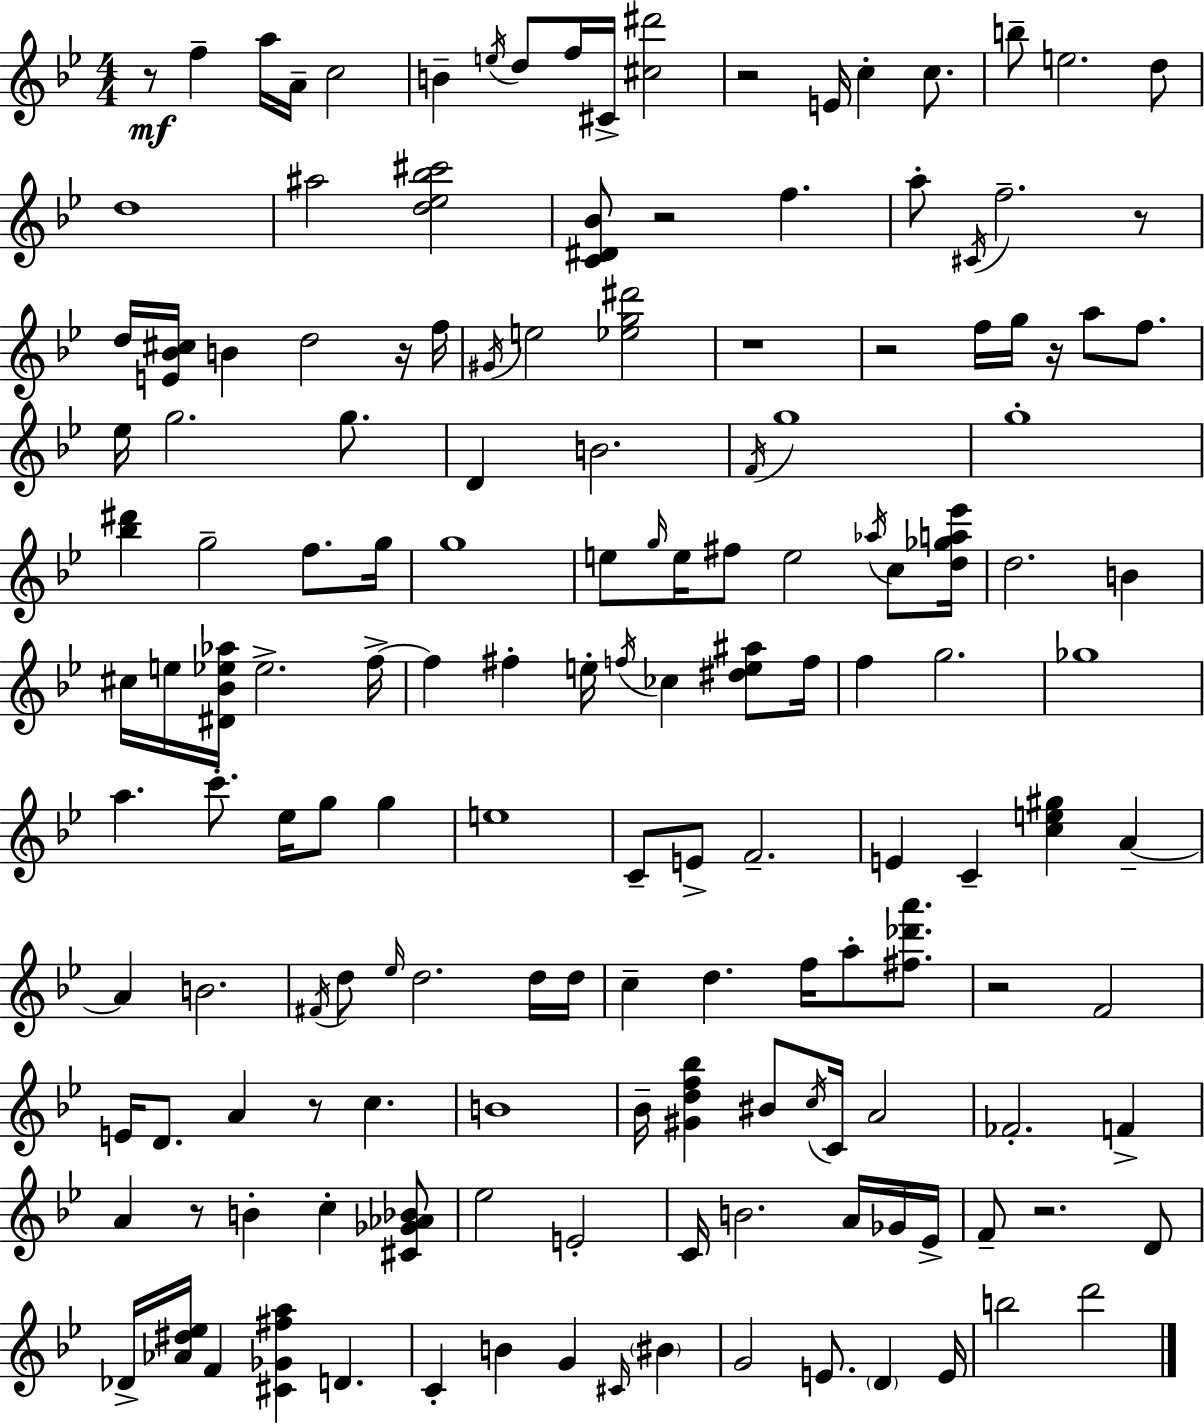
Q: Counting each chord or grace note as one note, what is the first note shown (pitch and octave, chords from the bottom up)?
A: F5